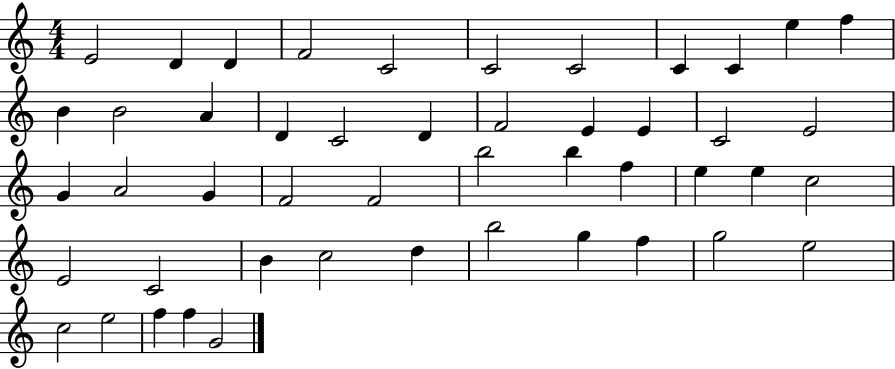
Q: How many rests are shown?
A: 0